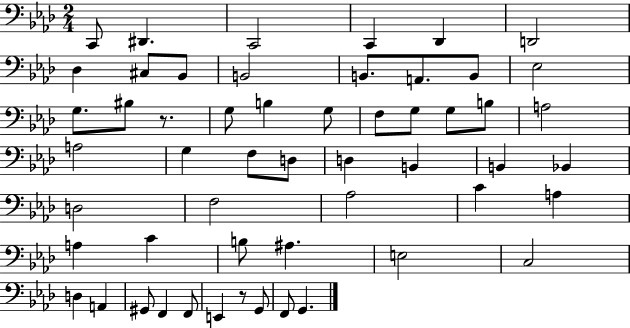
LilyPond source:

{
  \clef bass
  \numericTimeSignature
  \time 2/4
  \key aes \major
  c,8 dis,4. | c,2 | c,4 des,4 | d,2 | \break des4 cis8 bes,8 | b,2 | b,8. a,8. b,8 | ees2 | \break g8. bis8 r8. | g8 b4 g8 | f8 g8 g8 b8 | a2 | \break a2 | g4 f8 d8 | d4 b,4 | b,4 bes,4 | \break d2 | f2 | aes2 | c'4 a4 | \break a4 c'4 | b8 ais4. | e2 | c2 | \break d4 a,4 | gis,8 f,4 f,8 | e,4 r8 g,8 | f,8 g,4. | \break \bar "|."
}